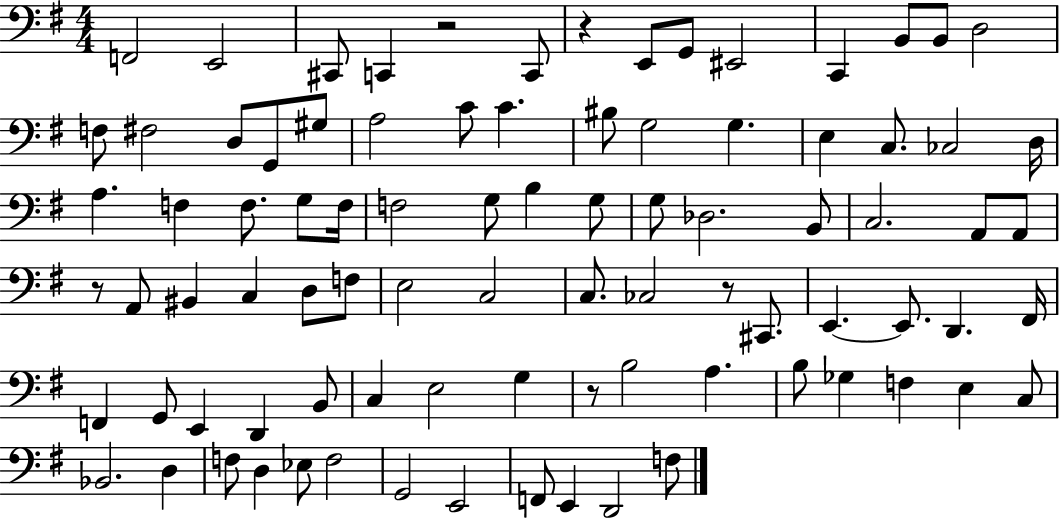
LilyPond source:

{
  \clef bass
  \numericTimeSignature
  \time 4/4
  \key g \major
  f,2 e,2 | cis,8 c,4 r2 c,8 | r4 e,8 g,8 eis,2 | c,4 b,8 b,8 d2 | \break f8 fis2 d8 g,8 gis8 | a2 c'8 c'4. | bis8 g2 g4. | e4 c8. ces2 d16 | \break a4. f4 f8. g8 f16 | f2 g8 b4 g8 | g8 des2. b,8 | c2. a,8 a,8 | \break r8 a,8 bis,4 c4 d8 f8 | e2 c2 | c8. ces2 r8 cis,8. | e,4.~ e,8. d,4. fis,16 | \break f,4 g,8 e,4 d,4 b,8 | c4 e2 g4 | r8 b2 a4. | b8 ges4 f4 e4 c8 | \break bes,2. d4 | f8 d4 ees8 f2 | g,2 e,2 | f,8 e,4 d,2 f8 | \break \bar "|."
}